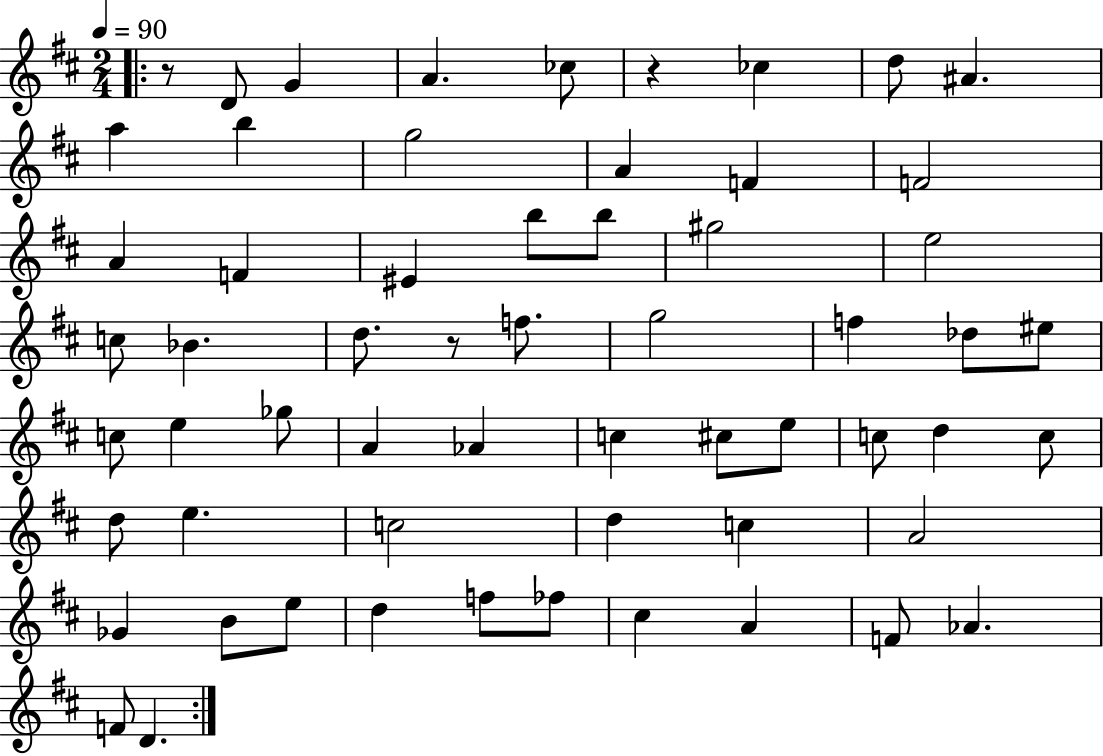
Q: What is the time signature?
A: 2/4